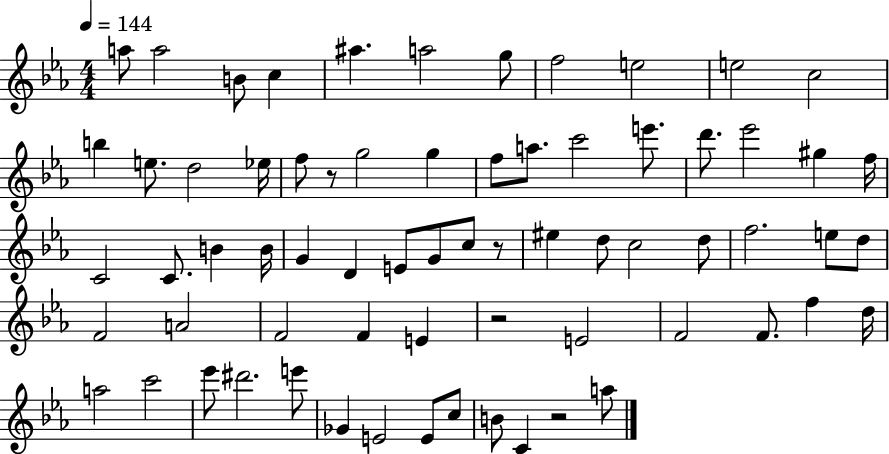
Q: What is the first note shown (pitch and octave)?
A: A5